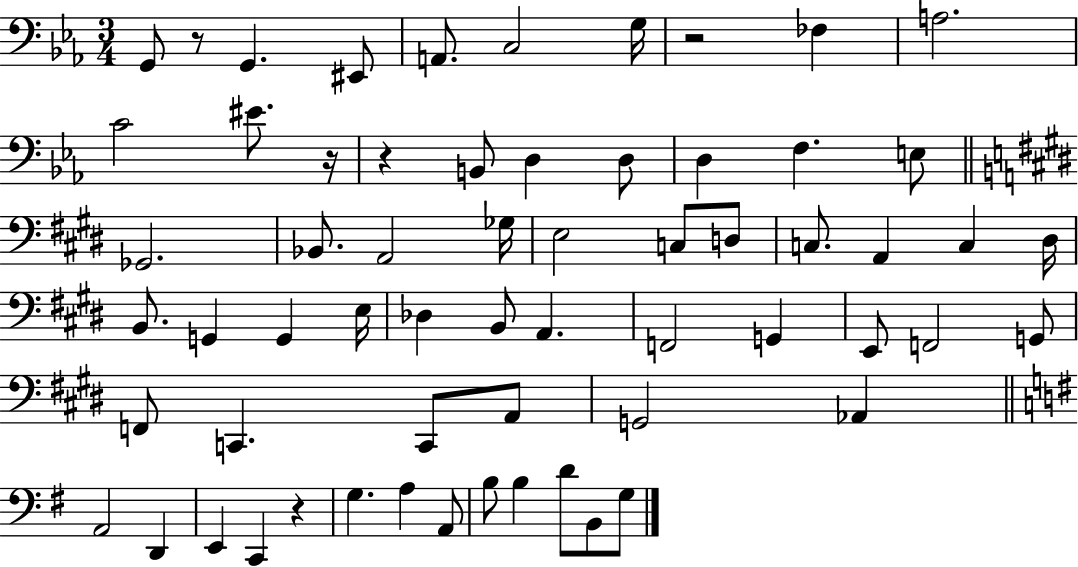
{
  \clef bass
  \numericTimeSignature
  \time 3/4
  \key ees \major
  g,8 r8 g,4. eis,8 | a,8. c2 g16 | r2 fes4 | a2. | \break c'2 eis'8. r16 | r4 b,8 d4 d8 | d4 f4. e8 | \bar "||" \break \key e \major ges,2. | bes,8. a,2 ges16 | e2 c8 d8 | c8. a,4 c4 dis16 | \break b,8. g,4 g,4 e16 | des4 b,8 a,4. | f,2 g,4 | e,8 f,2 g,8 | \break f,8 c,4. c,8 a,8 | g,2 aes,4 | \bar "||" \break \key g \major a,2 d,4 | e,4 c,4 r4 | g4. a4 a,8 | b8 b4 d'8 b,8 g8 | \break \bar "|."
}